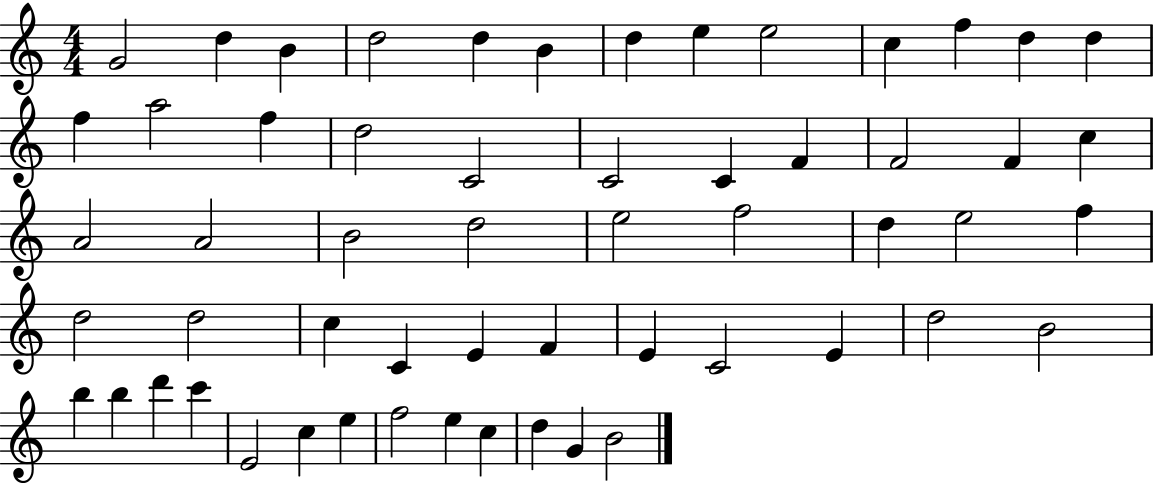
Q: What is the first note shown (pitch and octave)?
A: G4